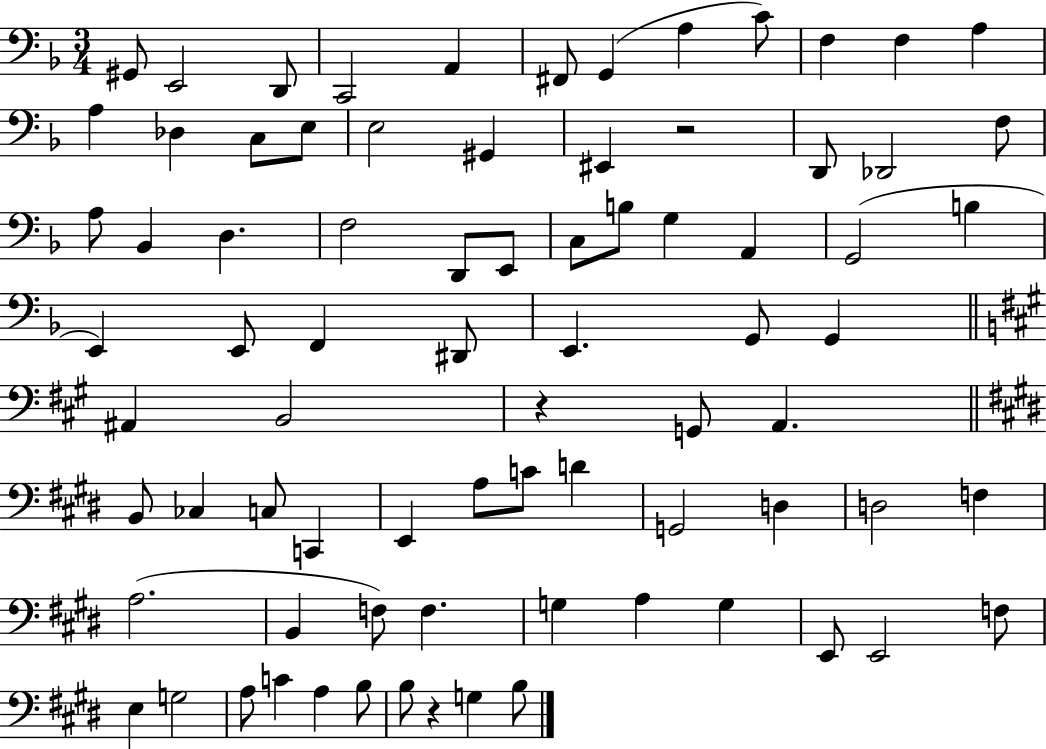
{
  \clef bass
  \numericTimeSignature
  \time 3/4
  \key f \major
  gis,8 e,2 d,8 | c,2 a,4 | fis,8 g,4( a4 c'8) | f4 f4 a4 | \break a4 des4 c8 e8 | e2 gis,4 | eis,4 r2 | d,8 des,2 f8 | \break a8 bes,4 d4. | f2 d,8 e,8 | c8 b8 g4 a,4 | g,2( b4 | \break e,4) e,8 f,4 dis,8 | e,4. g,8 g,4 | \bar "||" \break \key a \major ais,4 b,2 | r4 g,8 a,4. | \bar "||" \break \key e \major b,8 ces4 c8 c,4 | e,4 a8 c'8 d'4 | g,2 d4 | d2 f4 | \break a2.( | b,4 f8) f4. | g4 a4 g4 | e,8 e,2 f8 | \break e4 g2 | a8 c'4 a4 b8 | b8 r4 g4 b8 | \bar "|."
}